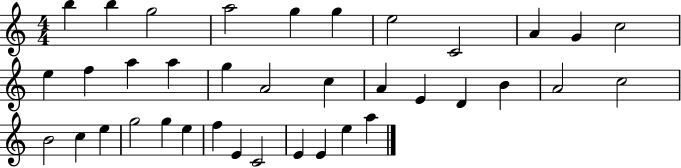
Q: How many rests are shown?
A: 0